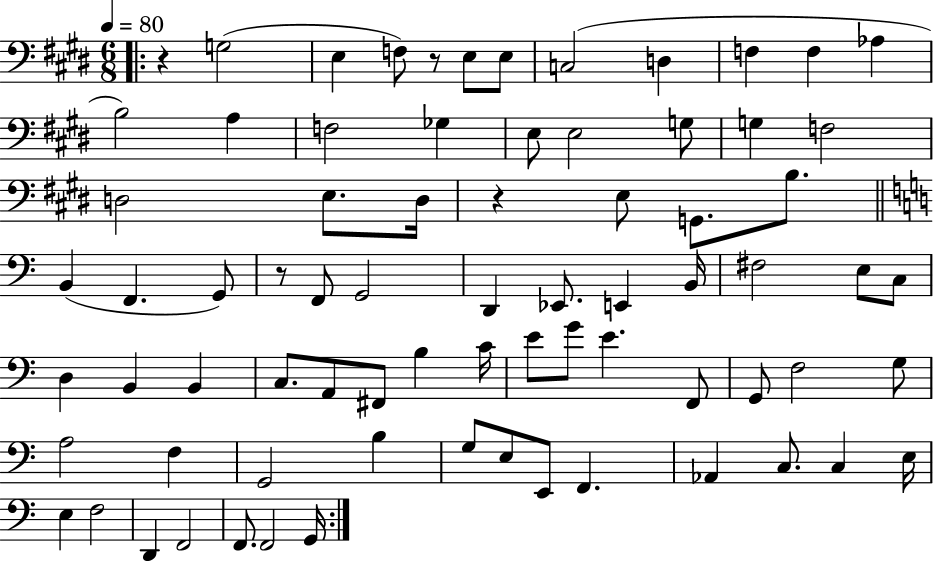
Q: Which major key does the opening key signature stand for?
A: E major